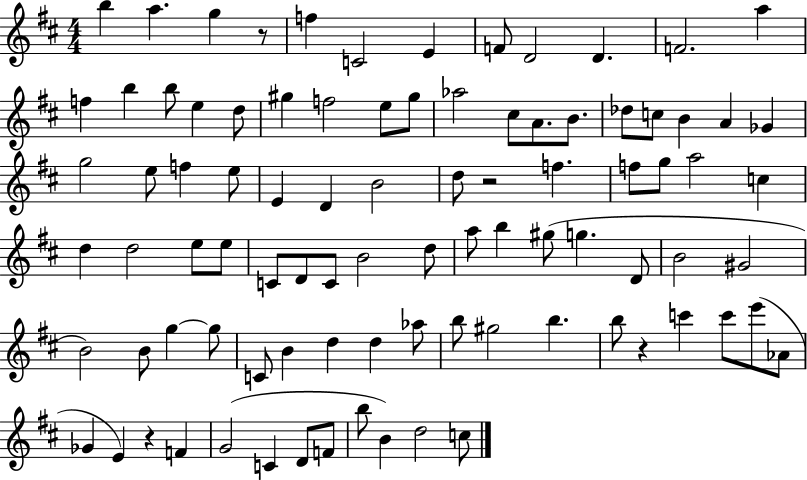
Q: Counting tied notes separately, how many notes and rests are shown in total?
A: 90